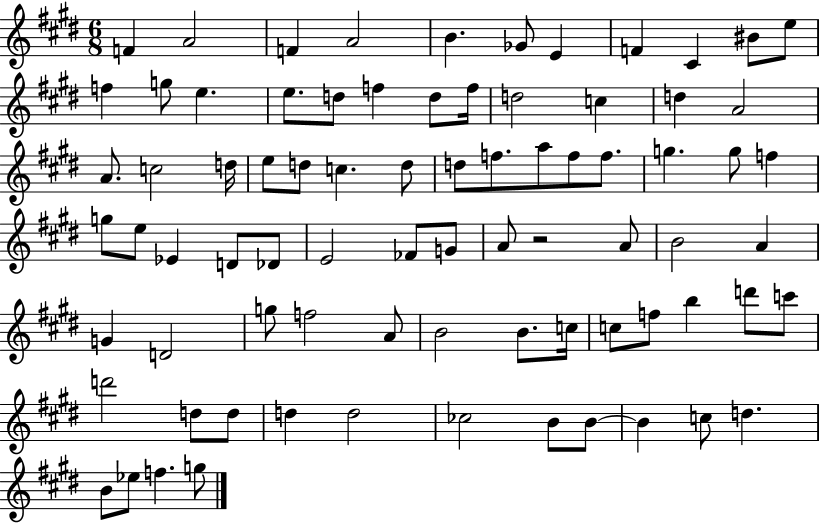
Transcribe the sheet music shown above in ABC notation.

X:1
T:
M:6/8
L:1/8
K:E
=F2 A4 | =F2 A4 | B3 _G E2 | =F2 C2 ^B e |
=f2 =g e3 | e3/2 =d =f2 =d =f/2 | =d4 =c2 | =d2 A4 |
A3/2 =c4 =d/2 | e =d =c3 =d | =d =f3/2 a =f =f3/2 | =g3 =g =f2 |
=g e _E2 =D _D | E4 _F =G | A z4 A | B4 A2 |
=G2 =D4 | =g =f4 A | B4 B3/2 =c/2 | =c =f b2 =d' =c' |
=d'4 =d =d | =d2 =d4 | _c4 B B- | B2 =c =d3 |
B _e =f3 =g |]